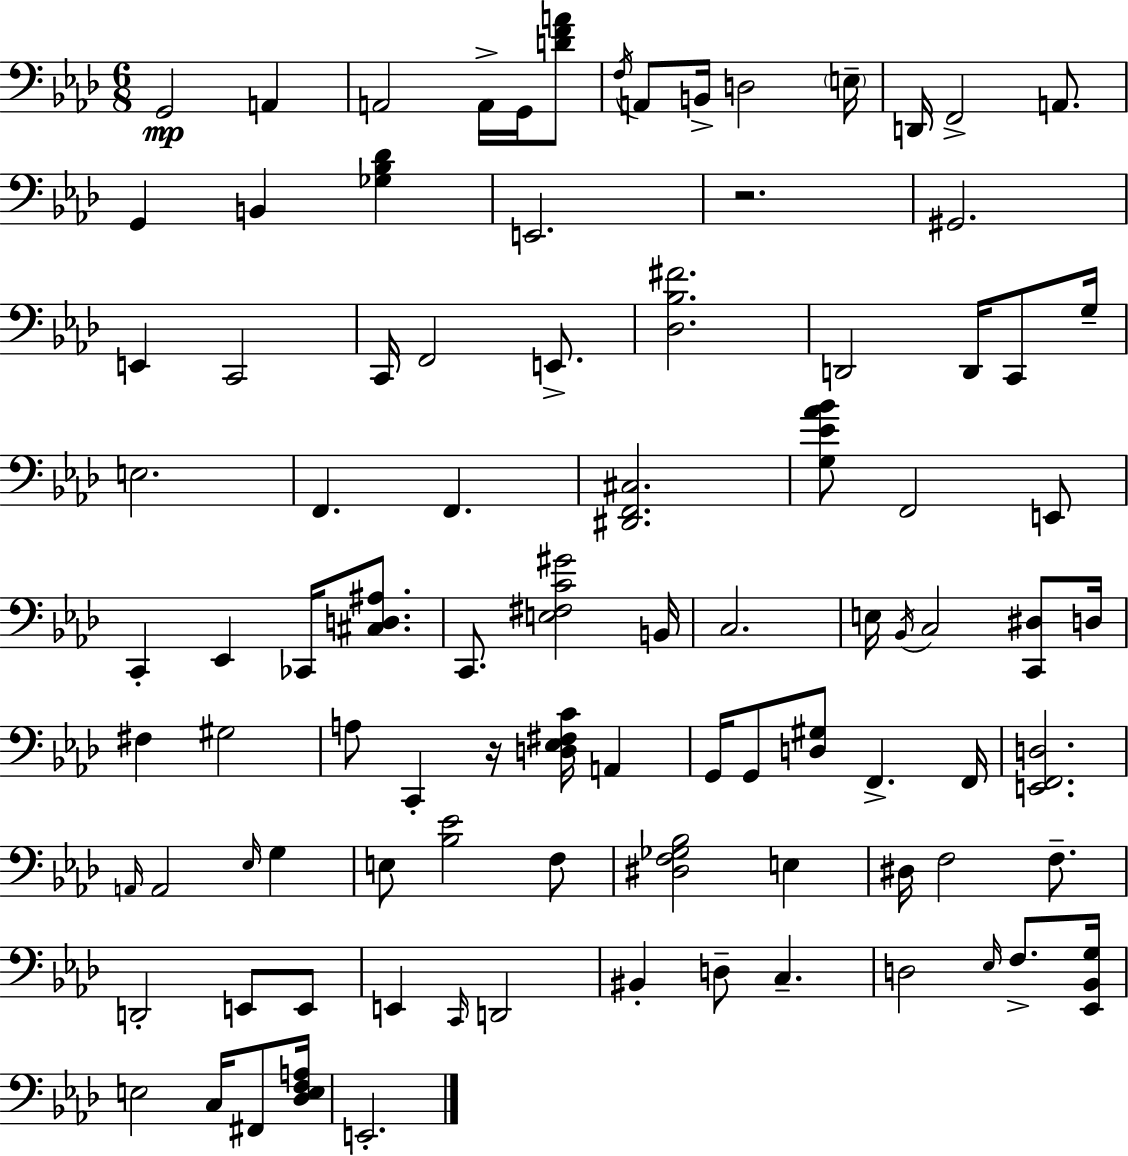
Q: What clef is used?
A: bass